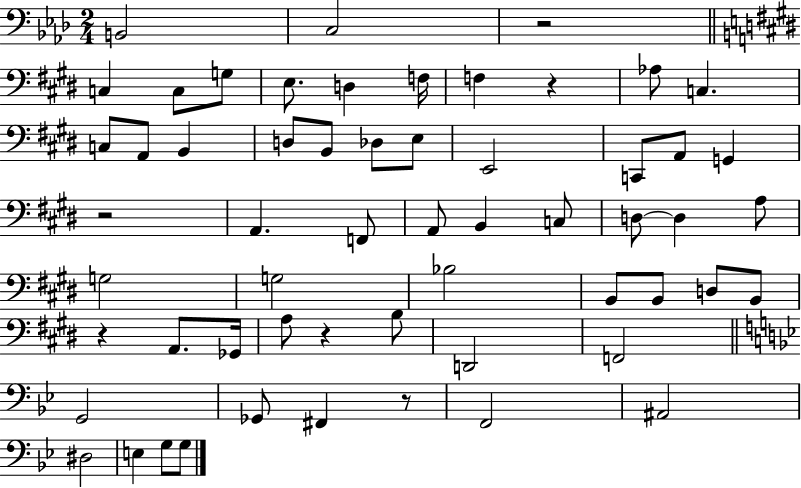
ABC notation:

X:1
T:
M:2/4
L:1/8
K:Ab clef=bass
=B,,4 | C,4 | z4 ||
K:E clef=bass
=C,2 =C, =G, | E,3/2 =D,2 =F,/2 | =F,2 z2 | _A, =C,3 |
=C, A,, B,,2 | =D, B,, _D, E, | E,,4 | =C,, A,, =G,,2 |
z4 | A,,3 =F,, | A,, B,,2 =C, | =D,- =D,2 A, |
=G,4 | =G,4 | _B,4 | B,, B,, =D, B,, |
z2 A,,3/2 _G,,/2 | A, z2 B, | =D,,4 | =F,,4 ||
K:Bb clef=bass
G,,4 | _G,, ^F,,2 z | F,,4 | ^A,,4 |
^D,4 | =E,2 G, G, |]